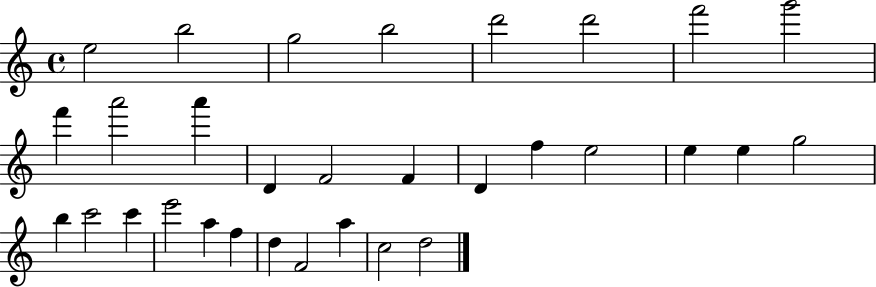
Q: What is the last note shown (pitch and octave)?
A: D5